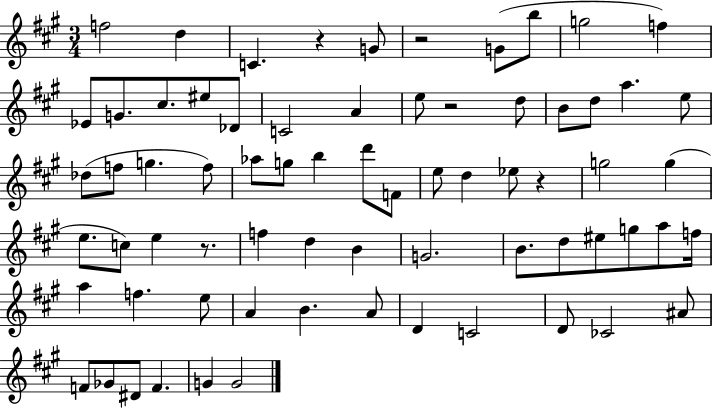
F5/h D5/q C4/q. R/q G4/e R/h G4/e B5/e G5/h F5/q Eb4/e G4/e. C#5/e. E#5/e Db4/e C4/h A4/q E5/e R/h D5/e B4/e D5/e A5/q. E5/e Db5/e F5/e G5/q. F5/e Ab5/e G5/e B5/q D6/e F4/e E5/e D5/q Eb5/e R/q G5/h G5/q E5/e. C5/e E5/q R/e. F5/q D5/q B4/q G4/h. B4/e. D5/e E#5/e G5/e A5/e F5/s A5/q F5/q. E5/e A4/q B4/q. A4/e D4/q C4/h D4/e Cb4/h A#4/e F4/e Gb4/e D#4/e F4/q. G4/q G4/h